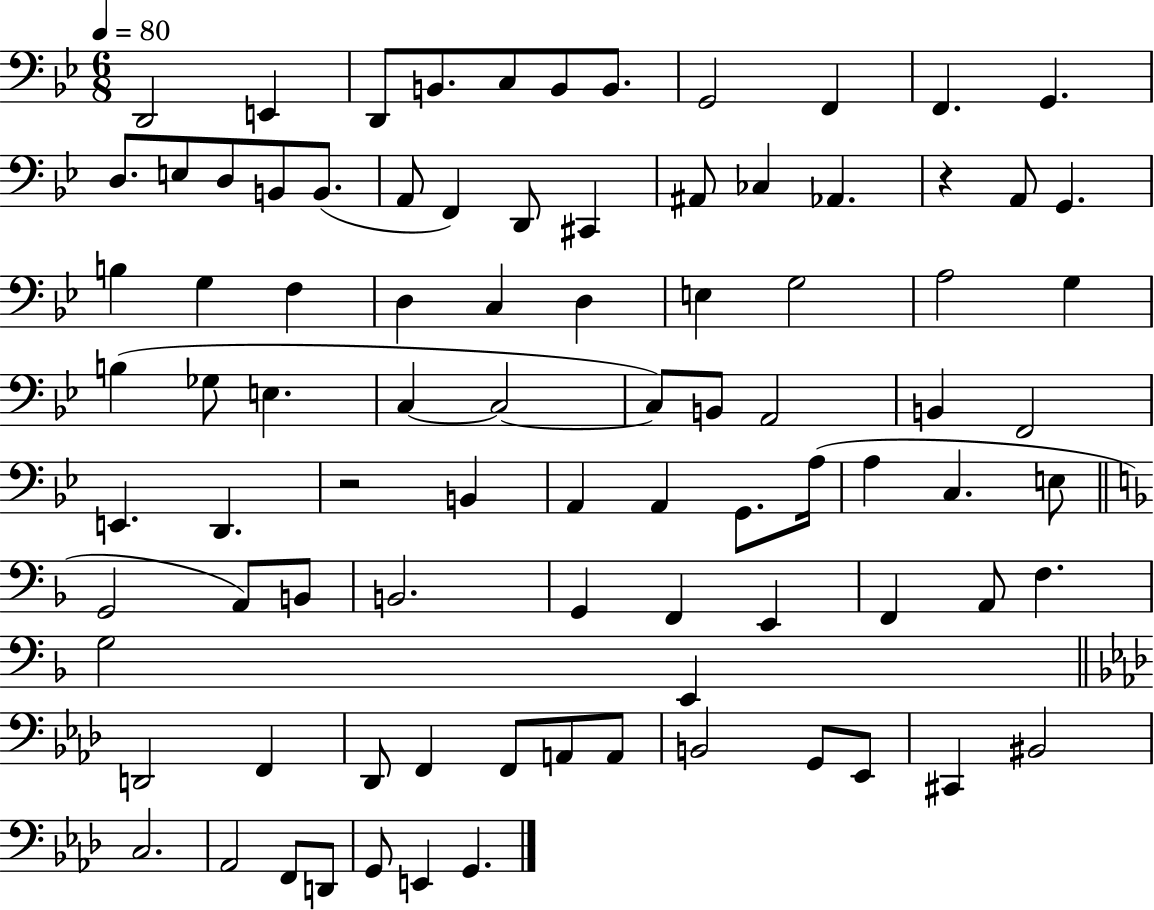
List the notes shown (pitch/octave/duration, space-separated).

D2/h E2/q D2/e B2/e. C3/e B2/e B2/e. G2/h F2/q F2/q. G2/q. D3/e. E3/e D3/e B2/e B2/e. A2/e F2/q D2/e C#2/q A#2/e Cb3/q Ab2/q. R/q A2/e G2/q. B3/q G3/q F3/q D3/q C3/q D3/q E3/q G3/h A3/h G3/q B3/q Gb3/e E3/q. C3/q C3/h C3/e B2/e A2/h B2/q F2/h E2/q. D2/q. R/h B2/q A2/q A2/q G2/e. A3/s A3/q C3/q. E3/e G2/h A2/e B2/e B2/h. G2/q F2/q E2/q F2/q A2/e F3/q. G3/h E2/q D2/h F2/q Db2/e F2/q F2/e A2/e A2/e B2/h G2/e Eb2/e C#2/q B#2/h C3/h. Ab2/h F2/e D2/e G2/e E2/q G2/q.